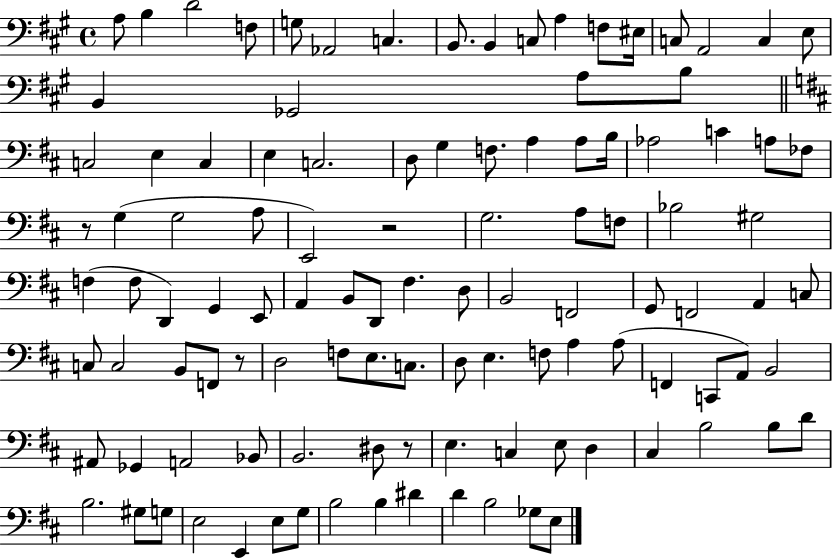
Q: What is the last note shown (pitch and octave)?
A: E3